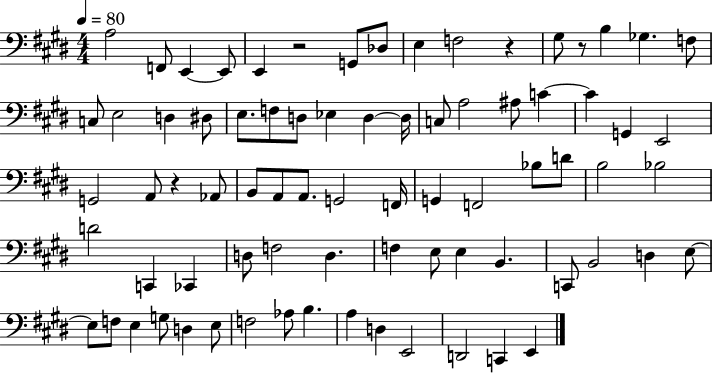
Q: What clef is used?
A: bass